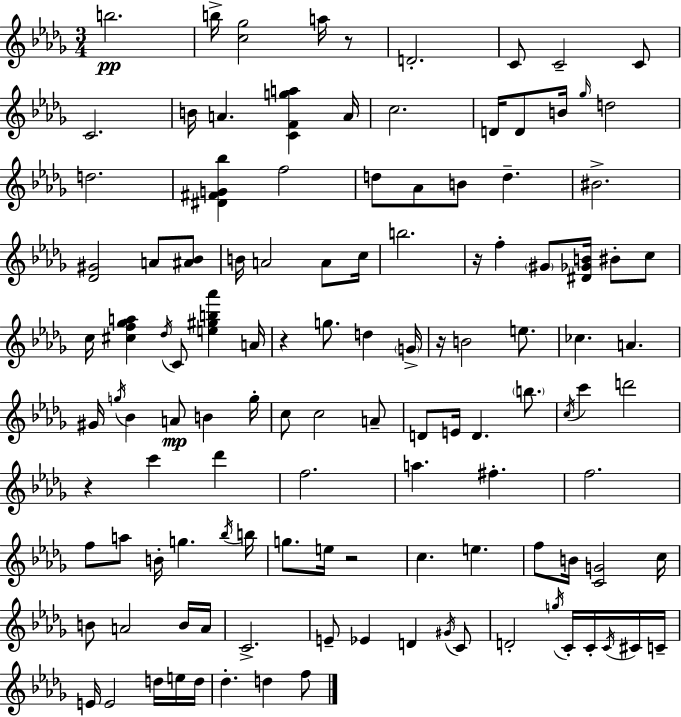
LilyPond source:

{
  \clef treble
  \numericTimeSignature
  \time 3/4
  \key bes \minor
  b''2.\pp | b''16-> <c'' ges''>2 a''16 r8 | d'2.-. | c'8 c'2-- c'8 | \break c'2. | b'16 a'4. <c' f' g'' a''>4 a'16 | c''2. | d'16 d'8 b'16 \grace { ges''16 } d''2 | \break d''2. | <dis' fis' g' bes''>4 f''2 | d''8 aes'8 b'8 d''4.-- | bis'2.-> | \break <des' gis'>2 a'8 <ais' bes'>8 | b'16 a'2 a'8 c''16 | b''2. | r16 f''4-. \parenthesize gis'8 <dis' ges' b'>16 bis'8-. c''8 | \break c''16 <cis'' f'' ges'' a''>4 \acciaccatura { des''16 } c'8 <e'' gis'' b'' aes'''>4 a'16 | r4 g''8. d''4 \parenthesize g'16-> | r16 b'2 e''8. | ces''4. a'4. | \break gis'16 \acciaccatura { g''16 } bes'4 a'8\mp b'4 g''16-. | c''8 c''2 a'8-- | d'8 e'16 d'4. \parenthesize b''8. | \acciaccatura { c''16 } c'''4 d'''2 | \break r4 c'''4 des'''4 | f''2. | a''4. fis''4.-. | f''2. | \break f''8 a''8 b'16-. g''4. \acciaccatura { bes''16 } b''16 | g''8. e''16 r2 | c''4. e''4. | f''8 b'16 <c' g'>2 c''16 | \break b'8 a'2 b'16 a'16 | c'2.-> | e'8-- ees'4 d'4 \acciaccatura { gis'16 } c'8 | d'2-. \acciaccatura { g''16 } c'16-. c'16-. \acciaccatura { c'16 } cis'16 c'16-- | \break e'16 e'2 d''16 e''16 d''16 | des''4.-. d''4 f''8 | \bar "|."
}